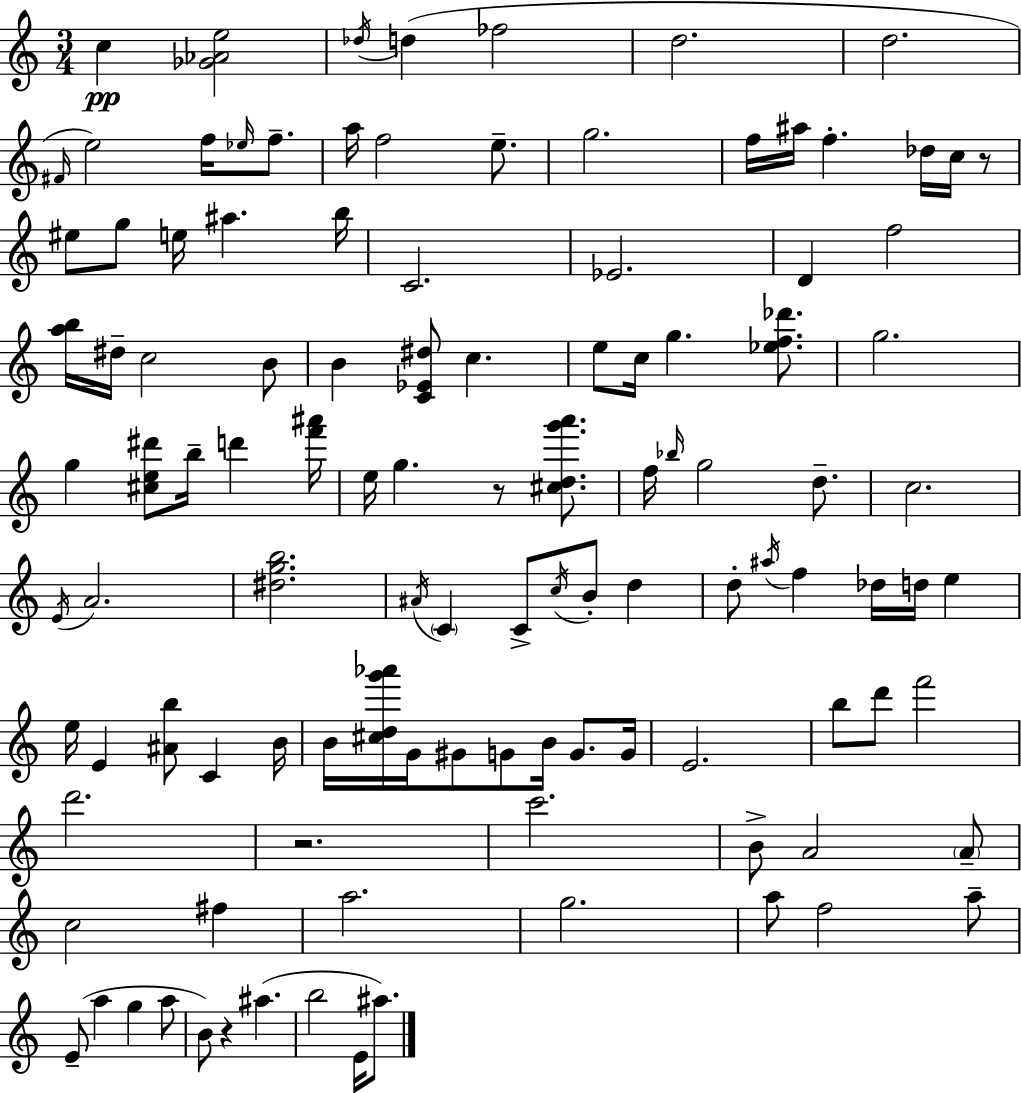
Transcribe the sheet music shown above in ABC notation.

X:1
T:
M:3/4
L:1/8
K:C
!pp!c2 [_G_Ae]4 | {/_d/2} (=d2 _f4 | d6 | d6 |
{^F/2} e4) =f/2 {_e/2} !tenuto!=f3/2 | a/2 f4 !tenuto!e3/2 | g6 | f/2 ^a/2 .f3 _d/2 c/2 z |
^e g =e/2 ^a3 b/2 | C6 | _E6 | D2 f4 |
[ab]/2 !tenuto!^d/2 c4 B | B2 [C_E^d] c3 | e c/2 g3 [_ef_d']3/2 | g6 |
g2 [^ce^d'] !tenuto!b/2 =d'2 [f'^a']/2 | e/2 g3 z [^cdg'a']3/2 | f/2 {_b/2} g4 !tenuto!d3/2 | c6 |
{/E/2} A6 | [^dgb]6 | {/^A/2} C2 !accent!C {/c/2} .B d2 | .d {/^a/2} f2 _d/2 =d/2 e2 |
e/2 E2 [^Ab] C2 B/2 | B/2 [^cdg'_a']/2 G/2 ^G =G B/2 =G3/2 =G/2 | E6 | b d' f'4 |
d'6 | z6 | c'6 | !accent!B A4 !tenuto!A |
c4 ^f2 | a6 | g6 | a f4 !tenuto!a |
(!tenuto!E a2 g2 a | B) z2 (^a3 | b4 E/2 ^a3/2) |]